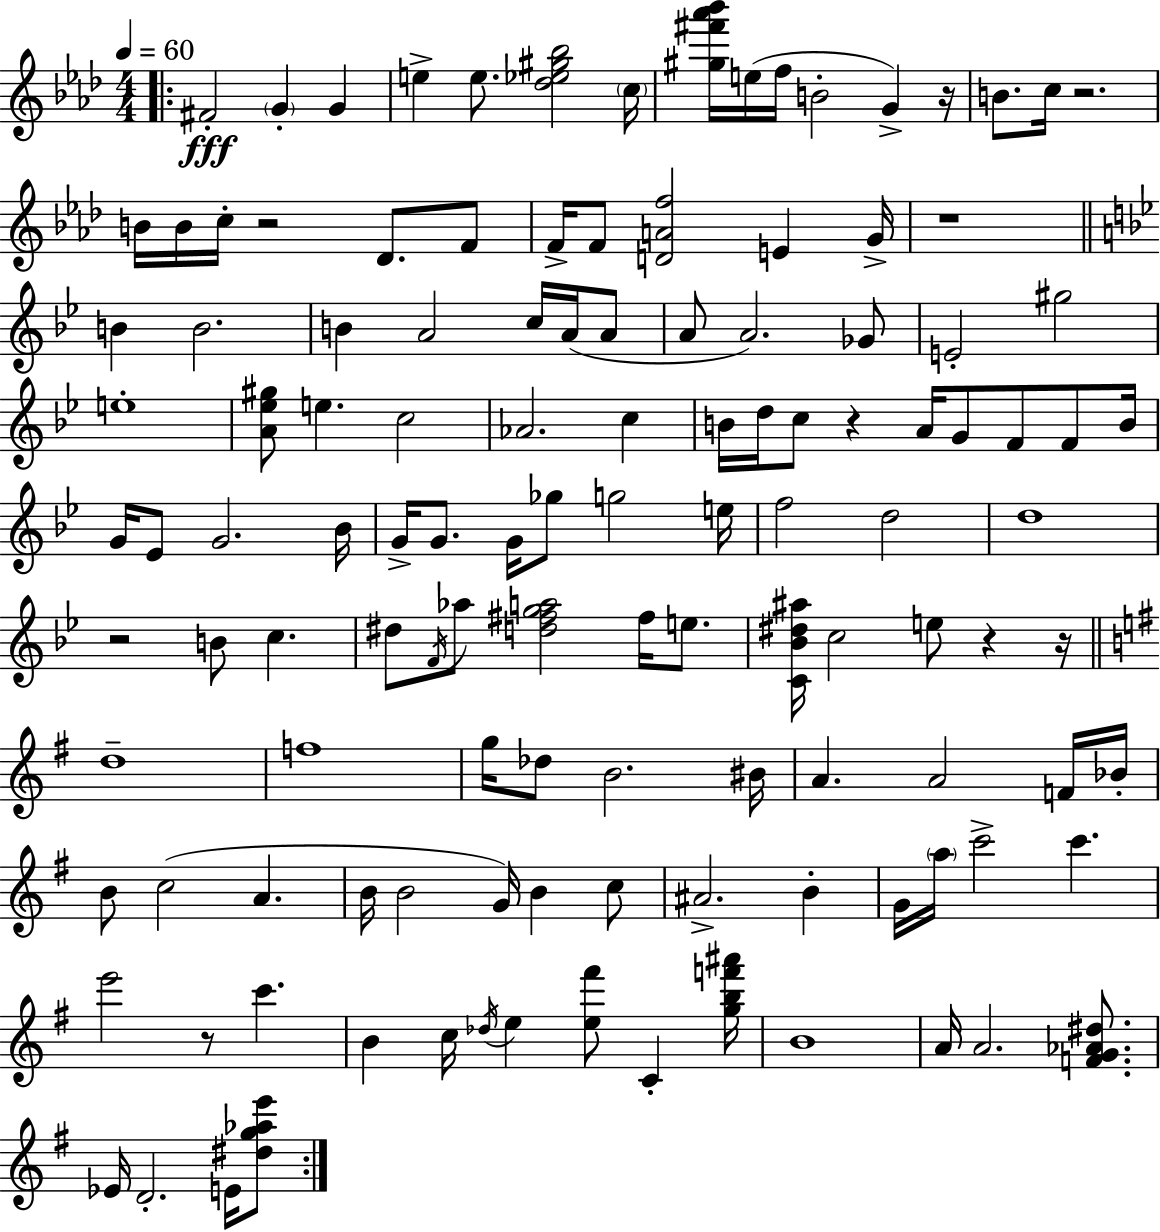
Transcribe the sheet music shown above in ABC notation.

X:1
T:
M:4/4
L:1/8
Q:1/4=60
K:Ab
|: !fff!.^F4 .G2 G2 | !accent!=e2 =e3/2 [d_e^gb]4 c/2 | [^g^f'a'b']/2 (=e/2 =f/2 .=B4 !accent!=G2) z/2 | =B3/2 c/2 z6 |
=B/2 =B/2 .c/2 z4 D3/2 F | !accent!F/2 F [=D=Af]4 =E2 !accent!G/2 | z8 ||
K:Bb
=B2 =B6 | =B2 A4 c/2 (A/2 A | A A6) _G | .=E4 ^g4 |
.=e8 | [Ae^g] =e3 c4 | _A6 c2 | =B/2 d/2 c z2 A/2 G F F =B/2 |
G/2 E G6 B/2 | !accent!G/2 G3/2 G/2 _g =g4 =e/2 | f4 d4 | d8 |
z4 =B c3 | ^d {/F/2} _a [=d^fg=a]4 ^f/2 =e3/2 | [CB^d^a]/2 c4 =e z2 z/2 ||
K:G
!tenuto!d8 | =f8 | g/2 _d B6 ^B/2 | A3 A4 =F/2 ._B/2 |
B (c4 A3 | B/2 B4 G/2) B2 c | !accent!^A6 .B2 | G/2 a/2 !accent!c'4 c'3 |
e'4 z c'3 | B2 c/2 {/_d/2} e2 [ef'] .C2 [gb=f'^a']/2 | B8 | A/2 A6 [=FG_A^d]3/2 |
_E/2 .D6 =E/2 [^dg_a=e'] :|